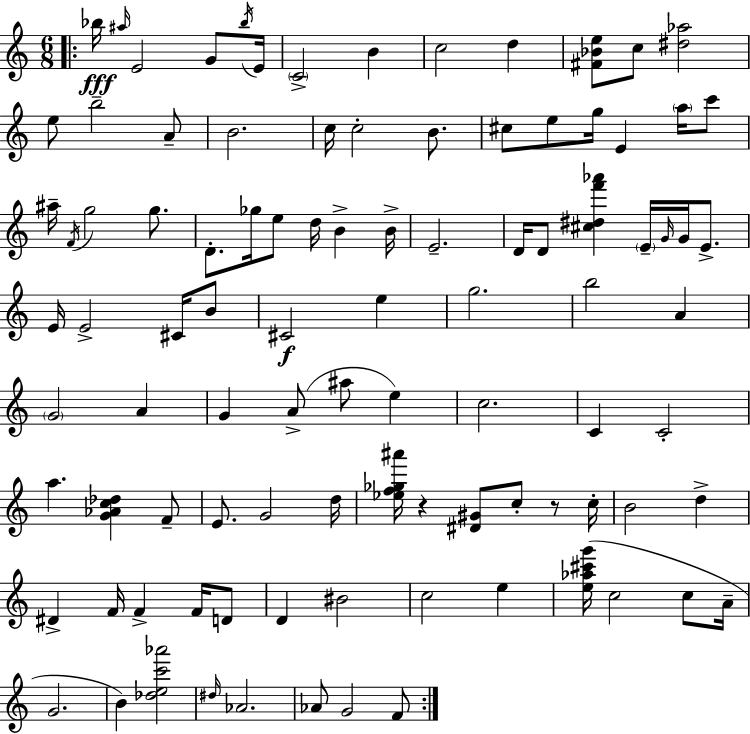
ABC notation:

X:1
T:
M:6/8
L:1/8
K:C
|: !fff!_b/2 {^a/2} E4 G {/_b/2} E/2 | !accent!C4 B2 | c4 d2 | [^F_Be] c [^d_a]4 |
e !tenuto!b4 !tenuto!A | B6 | c/2 .c4 B3/2 | ^c e g/2 E2 a/2 =c' |
!tenuto!^a/2 {/F/2} g4 g3/2 | .D3/2 _g/2 e d/2 !accent!B2 !accent!B/2 | !tenuto!E6 | D/2 D [^c^df'_a']2 !tenuto!E/2 {G/2} G/2 !accent!E3/2 |
E/2 !accent!E4 ^C/2 B | !f!^C4 e2 | g6 | b4 A2 |
G4 A2 | G2 (!accent!A ^a e2) | c6 | C2 .C4 |
a3 [G_Ac_d]2 !tenuto!F | E3/2 G4 d/2 | [_ef_g^a']/2 z2 [^D^G] .c z .c/2 | B4 !accent!d2 |
!accent!^D2 F/2 !accent!F2 F/2 =D | D2 ^B4 | c4 e2 | ([e_a^c'g']/2 =c4 =c !tenuto!=A/2 |
G6 | B2) [_dec'_a']4 | {^d/2} _A6 | _A G4 F :|